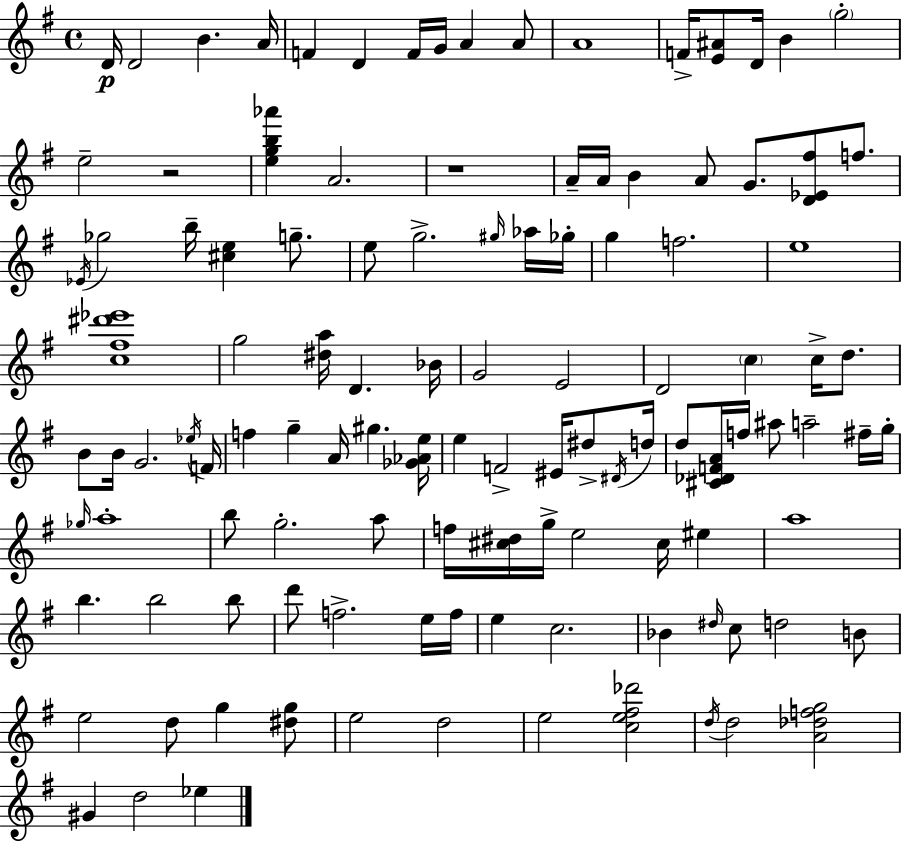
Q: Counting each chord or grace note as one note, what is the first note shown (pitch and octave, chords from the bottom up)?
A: D4